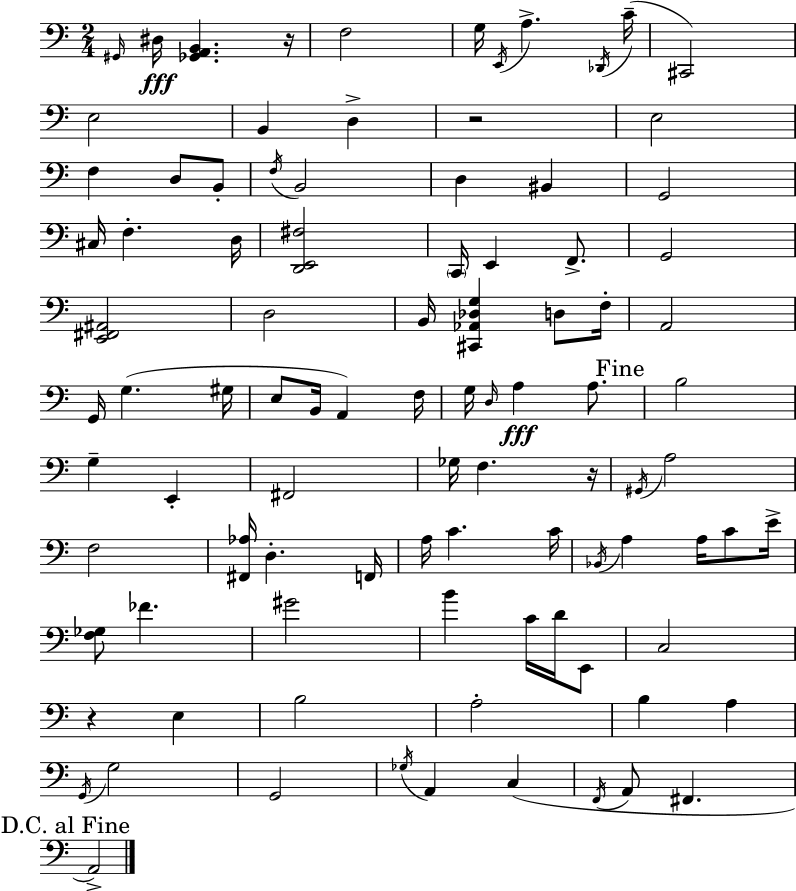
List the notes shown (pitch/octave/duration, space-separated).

{G#2/s} D#3/s [Gb2,A2,B2]/q. R/s F3/h G3/s {E2/s} A3/q. {Db2/s} C4/s C#2/h E3/h B2/q D3/q R/h E3/h F3/q D3/e B2/e {F3/s} B2/h D3/q B#2/q G2/h C#3/s F3/q. D3/s [D2,E2,F#3]/h C2/s E2/q F2/e. G2/h [E2,F#2,A#2]/h D3/h B2/s [C#2,Ab2,Db3,G3]/q D3/e F3/s A2/h G2/s G3/q. G#3/s E3/e B2/s A2/q F3/s G3/s {D3/s} A3/q A3/e. B3/h G3/q E2/q F#2/h Gb3/s F3/q. R/s {G#2/s} A3/h F3/h [F#2,Ab3]/s D3/q. F2/s A3/s C4/q. C4/s {Bb2/s} A3/q A3/s C4/e E4/s [F3,Gb3]/e Fb4/q. G#4/h B4/q C4/s D4/s E2/e C3/h R/q E3/q B3/h A3/h B3/q A3/q {G2/s} G3/h G2/h {Gb3/s} A2/q C3/q {F2/s} A2/e F#2/q. A2/h